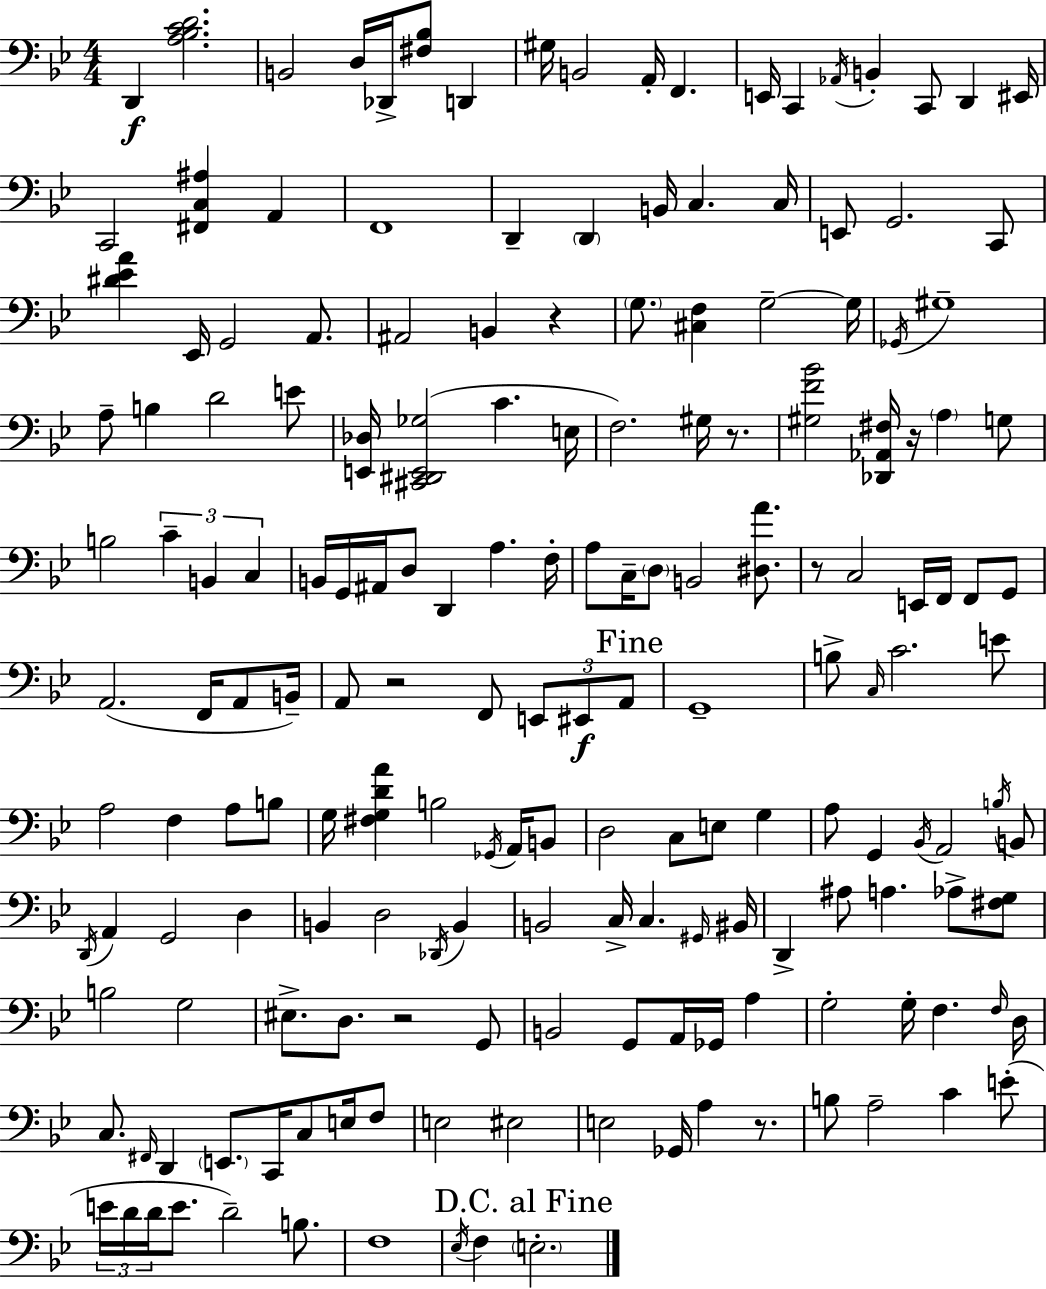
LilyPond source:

{
  \clef bass
  \numericTimeSignature
  \time 4/4
  \key bes \major
  d,4\f <a bes c' d'>2. | b,2 d16 des,16-> <fis bes>8 d,4 | gis16 b,2 a,16-. f,4. | e,16 c,4 \acciaccatura { aes,16 } b,4-. c,8 d,4 eis,16 | \break c,2 <fis, c ais>4 a,4 | f,1 | d,4-- \parenthesize d,4 b,16 c4. c16 | e,8 g,2. c,8 | \break <dis' ees' a'>4 ees,16 g,2 a,8. | ais,2 b,4 r4 | \parenthesize g8. <cis f>4 g2--~ g16 | \acciaccatura { ges,16 } gis1-- | \break a8-- b4 d'2 e'8 | <e, des>16 <cis, dis, e, ges>2( c'4. e16 | f2.) gis16 r8. | <gis f' bes'>2 <des, aes, fis>16 r16 \parenthesize a4 g8 | \break b2 \tuplet 3/2 { c'4-- b,4 c4 } | b,16 g,16 ais,16 d8 d,4 a4. f16-. | a8 c16-- \parenthesize d8 b,2 <dis a'>8. | r8 c2 e,16 f,16 f,8 g,8 | \break a,2.( f,16 a,8 b,16--) | a,8 r2 f,8 \tuplet 3/2 { e,8 eis,8\f a,8 } | \once \override Score.RehearsalMark.break-visibility = #begin-of-line-invisible \once \override Score.RehearsalMark.self-alignment-X = #RIGHT \mark "Fine" g,1-- | b8-> \grace { c16 } c'2. e'8 | \break a2 f4 a8 b8 | g16 <fis g d' a'>4 b2 \acciaccatura { ges,16 } a,16 b,8 | d2 c8 e8 g4 | a8 g,4 \acciaccatura { bes,16 } a,2 \acciaccatura { b16 } b,8 | \break \acciaccatura { d,16 } a,4 g,2 d4 | b,4 d2 \acciaccatura { des,16 } b,4 | b,2 c16-> c4. \grace { gis,16 } bis,16 | d,4-> ais8 a4. aes8-> <fis g>8 | \break b2 g2 | eis8.-> d8. r2 g,8 | b,2 g,8 a,16 ges,16 a4 | g2-. g16-. f4. \grace { f16 } d16 | \break c8. \grace { fis,16 } d,4 \parenthesize e,8. c,16 c8 e16 f8 | e2 eis2 | e2 ges,16 a4 r8. | b8 a2-- c'4 e'8-.( | \break \tuplet 3/2 { e'16 d'16 d'16 } e'8. d'2--) b8. | f1 | \acciaccatura { ees16 } f4 \parenthesize e2.-. | \once \override Score.RehearsalMark.break-visibility = #begin-of-line-invisible \once \override Score.RehearsalMark.self-alignment-X = #RIGHT \mark "D.C. al Fine" \bar "|."
}